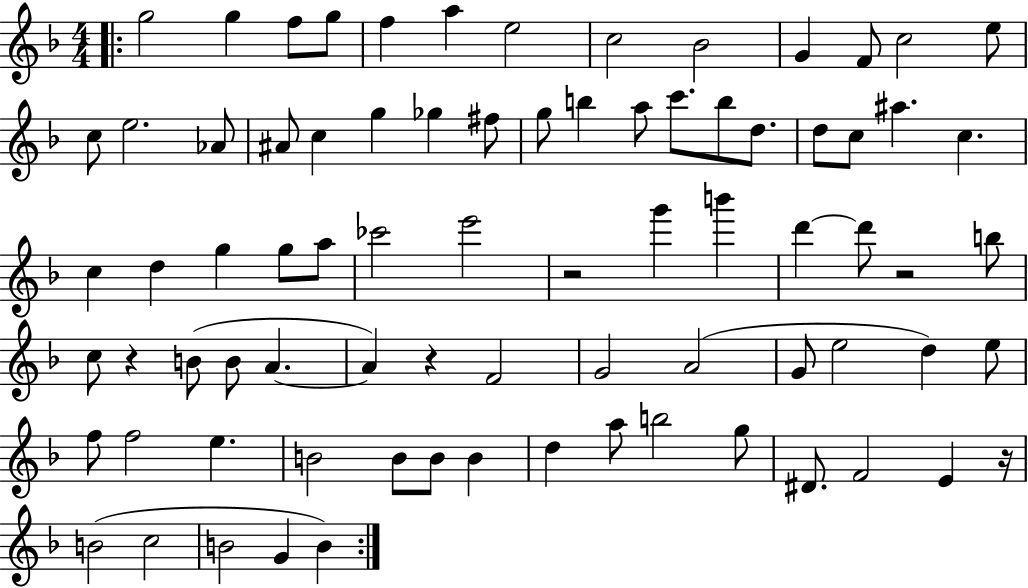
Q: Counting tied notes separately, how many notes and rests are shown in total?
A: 79